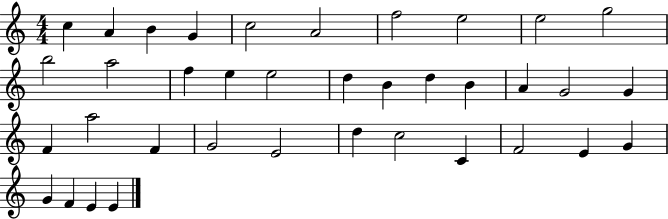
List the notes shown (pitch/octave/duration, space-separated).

C5/q A4/q B4/q G4/q C5/h A4/h F5/h E5/h E5/h G5/h B5/h A5/h F5/q E5/q E5/h D5/q B4/q D5/q B4/q A4/q G4/h G4/q F4/q A5/h F4/q G4/h E4/h D5/q C5/h C4/q F4/h E4/q G4/q G4/q F4/q E4/q E4/q